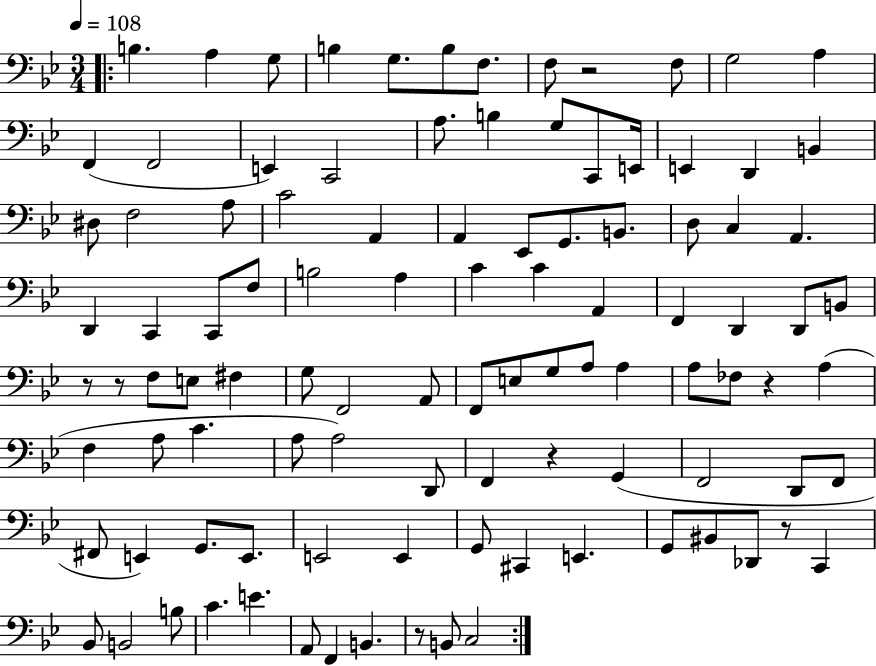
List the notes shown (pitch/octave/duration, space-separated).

B3/q. A3/q G3/e B3/q G3/e. B3/e F3/e. F3/e R/h F3/e G3/h A3/q F2/q F2/h E2/q C2/h A3/e. B3/q G3/e C2/e E2/s E2/q D2/q B2/q D#3/e F3/h A3/e C4/h A2/q A2/q Eb2/e G2/e. B2/e. D3/e C3/q A2/q. D2/q C2/q C2/e F3/e B3/h A3/q C4/q C4/q A2/q F2/q D2/q D2/e B2/e R/e R/e F3/e E3/e F#3/q G3/e F2/h A2/e F2/e E3/e G3/e A3/e A3/q A3/e Fb3/e R/q A3/q F3/q A3/e C4/q. A3/e A3/h D2/e F2/q R/q G2/q F2/h D2/e F2/e F#2/e E2/q G2/e. E2/e. E2/h E2/q G2/e C#2/q E2/q. G2/e B#2/e Db2/e R/e C2/q Bb2/e B2/h B3/e C4/q. E4/q. A2/e F2/q B2/q. R/e B2/e C3/h